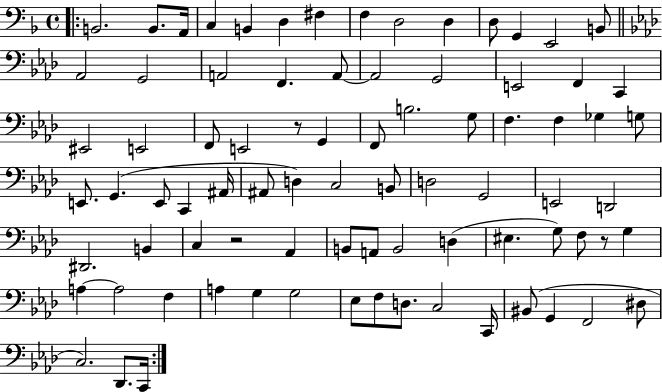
B2/h. B2/e. A2/s C3/q B2/q D3/q F#3/q F3/q D3/h D3/q D3/e G2/q E2/h B2/e Ab2/h G2/h A2/h F2/q. A2/e A2/h G2/h E2/h F2/q C2/q E#2/h E2/h F2/e E2/h R/e G2/q F2/e B3/h. G3/e F3/q. F3/q Gb3/q G3/e E2/e. G2/q. E2/e C2/q A#2/s A#2/e D3/q C3/h B2/e D3/h G2/h E2/h D2/h D#2/h. B2/q C3/q R/h Ab2/q B2/e A2/e B2/h D3/q E#3/q. G3/e F3/e R/e G3/q A3/q A3/h F3/q A3/q G3/q G3/h Eb3/e F3/e D3/e. C3/h C2/s B#2/e G2/q F2/h D#3/e C3/h. Db2/e. C2/s